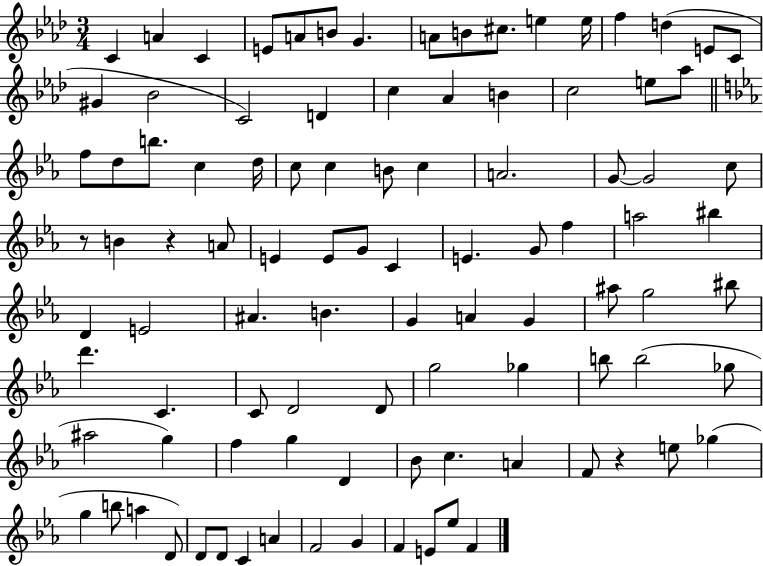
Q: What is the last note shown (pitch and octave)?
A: F4